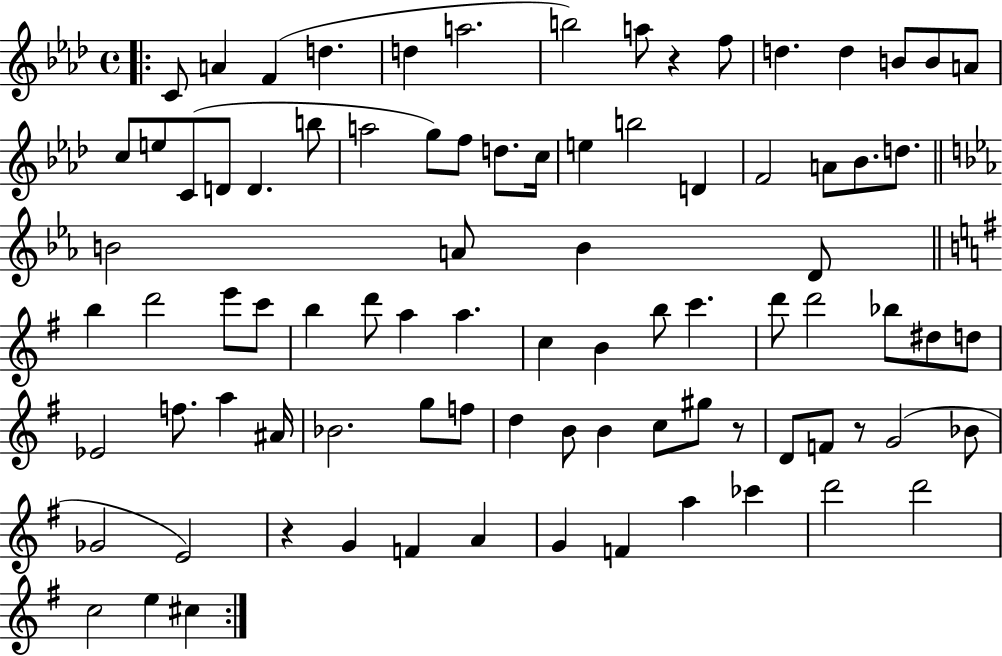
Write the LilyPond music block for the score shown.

{
  \clef treble
  \time 4/4
  \defaultTimeSignature
  \key aes \major
  \repeat volta 2 { \bar ".|:" c'8 a'4 f'4( d''4. | d''4 a''2. | b''2) a''8 r4 f''8 | d''4. d''4 b'8 b'8 a'8 | \break c''8 e''8 c'8( d'8 d'4. b''8 | a''2 g''8) f''8 d''8. c''16 | e''4 b''2 d'4 | f'2 a'8 bes'8. d''8. | \break \bar "||" \break \key c \minor b'2 a'8 b'4 d'8 | \bar "||" \break \key g \major b''4 d'''2 e'''8 c'''8 | b''4 d'''8 a''4 a''4. | c''4 b'4 b''8 c'''4. | d'''8 d'''2 bes''8 dis''8 d''8 | \break ees'2 f''8. a''4 ais'16 | bes'2. g''8 f''8 | d''4 b'8 b'4 c''8 gis''8 r8 | d'8 f'8 r8 g'2( bes'8 | \break ges'2 e'2) | r4 g'4 f'4 a'4 | g'4 f'4 a''4 ces'''4 | d'''2 d'''2 | \break c''2 e''4 cis''4 | }
}